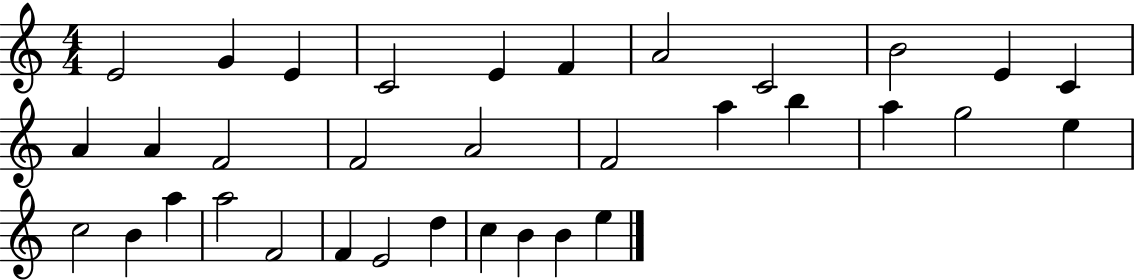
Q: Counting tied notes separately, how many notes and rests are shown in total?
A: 34